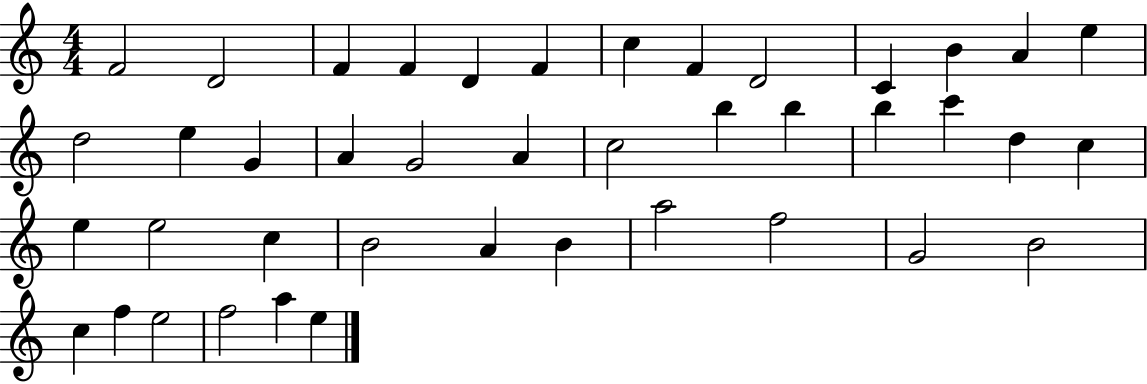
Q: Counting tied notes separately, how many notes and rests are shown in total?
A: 42